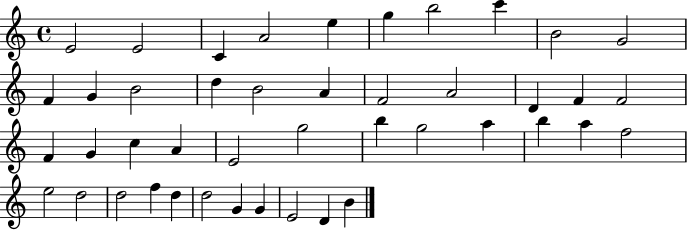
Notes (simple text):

E4/h E4/h C4/q A4/h E5/q G5/q B5/h C6/q B4/h G4/h F4/q G4/q B4/h D5/q B4/h A4/q F4/h A4/h D4/q F4/q F4/h F4/q G4/q C5/q A4/q E4/h G5/h B5/q G5/h A5/q B5/q A5/q F5/h E5/h D5/h D5/h F5/q D5/q D5/h G4/q G4/q E4/h D4/q B4/q